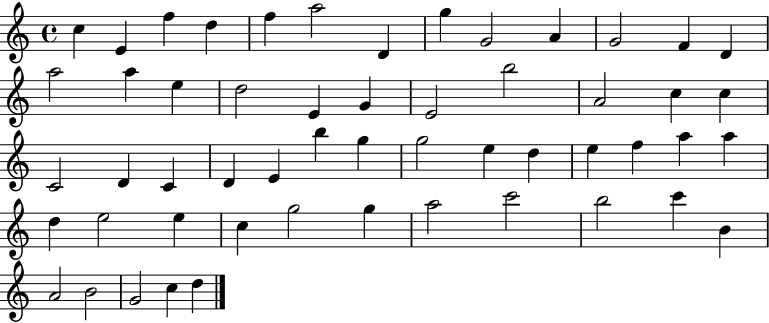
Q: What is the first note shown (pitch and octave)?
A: C5